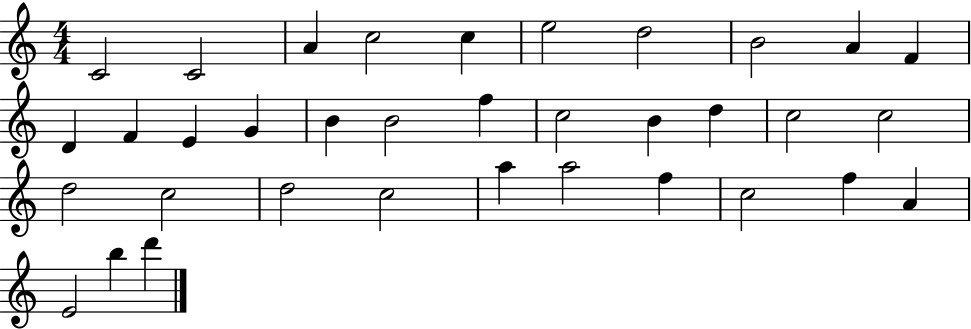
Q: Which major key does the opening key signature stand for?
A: C major